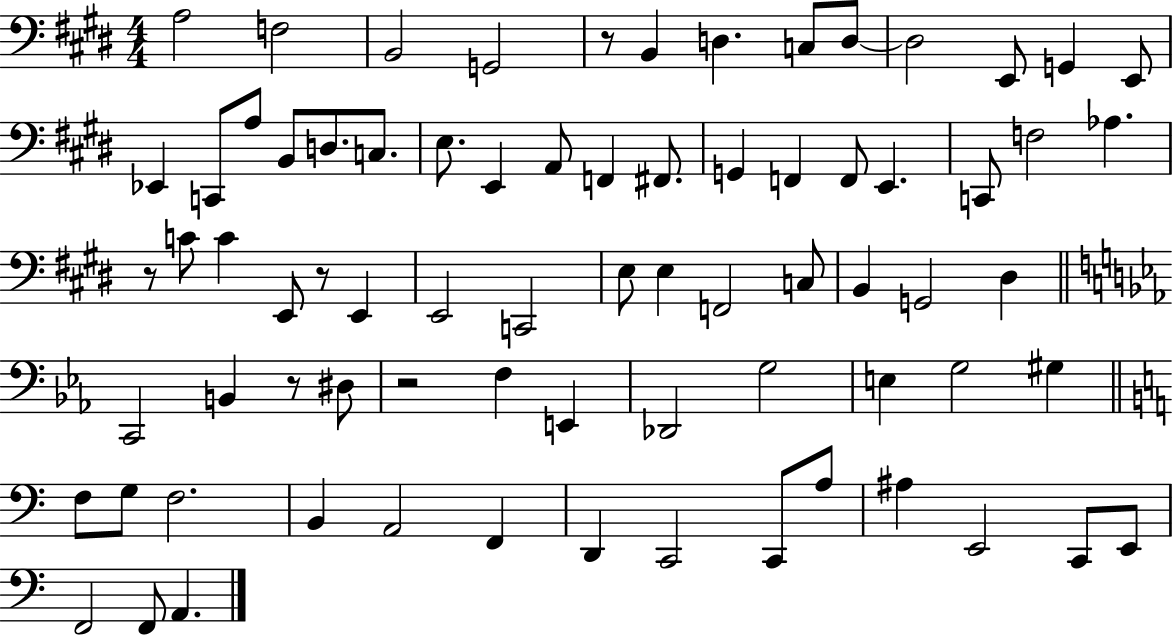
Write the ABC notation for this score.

X:1
T:
M:4/4
L:1/8
K:E clef=bass
A,4 =F,4 | B,,4 =G,,4 | z B,,2 =D,3 =C, =D,- | =D,4 E,, =G,,2 E,, |
_E,,2 =C,, A, B,, =D,3/2 =C,3/2 | E,3/2 E,,2 A,, =F,,2 ^F,,3/2 | =G,,2 =F,,2 =F,, E,,3 | =C,, =F,4 _A,3 |
z =C =C2 E,, z E,,2 | E,,4 =C,,4 | E, E,2 =F,,4 =C, | B,,2 =G,,4 D,2 ||
K:Cm clef=bass
C,,4 =B,,2 z ^D, | z4 F,2 =E,,2 | _D,,4 G,4 | =E,2 G,4 ^G,2 ||
K:C clef=bass
F, G, F,6 | B,,2 A,,4 F,,2 | D,,2 C,,4 C,, A, | ^A,2 E,,4 C,, E,, |
F,,4 F,, A,,3 |]